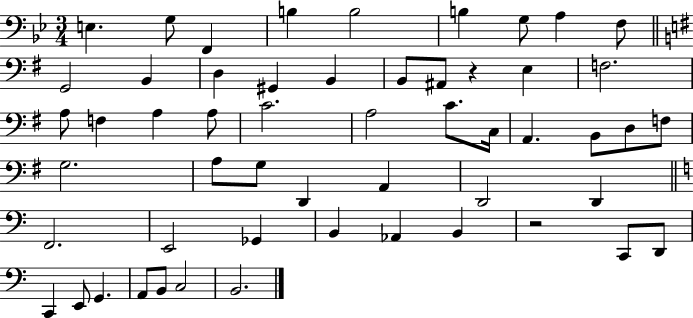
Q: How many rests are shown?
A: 2